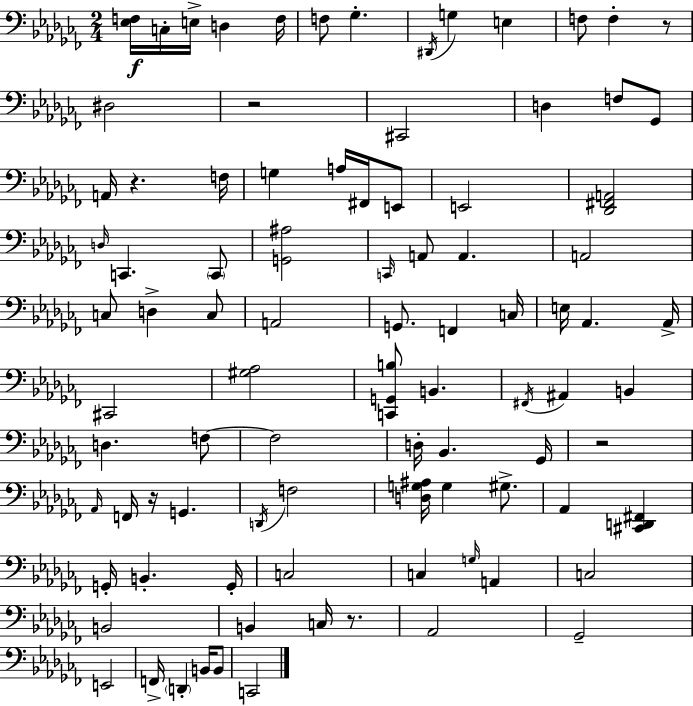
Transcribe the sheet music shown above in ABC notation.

X:1
T:
M:2/4
L:1/8
K:Abm clef=bass
!f![E,=F,]/2 .=C,/2 !accent!=E,/2 =D,2 =F,/2 | =F, .G,3 | {/^D,,/2} =G,2 =E,2 | =F, .=F,2 z |
^D,4 | z4 | ^C,,4 | =D,2 =F, G,, |
=A,,/2 z3 =F,/2 | =G,2 =A,/2 ^F,,/2 =E,, | =E,,4 | [D,,^F,,=A,,]4 |
{=D,/2} =C,,3 =C,, | [=G,,^A,]4 | {=C,,/2} =A,, =A,,3 | =A,,4 |
=C, !accent!=D,2 =C, | =A,,4 | =G,,3/2 =F,,2 =C,/2 | =E,/2 A,,3 !accent!A,,/2 |
^C,,4 | [^G,A,]4 | [=C,,=G,,=B,] =B,,3 | {/^F,,/2} ^A,,2 =B,,2 |
=D,3 =F,- | =F,4 | .=D,/2 B,,3 G,,/2 | z4 |
{A,,/2} =F,,/2 z/2 =G,,3 | {/=D,,/2} =F,4 | [=D,=G,^A,]/2 =G,2 !accent!^G,3/2 | A,,2 [^C,,=D,,^F,,]2 |
.=G,,/2 .=B,,3 .=G,,/2 | =C,4 | =C,2 {=G,/2} =A,,2 | =C,4 |
=B,,4 | =B,,2 =C,/2 z3/2 | A,,4 | !tenuto!G,,4 |
=E,,4 | !accent!=F,,/2 .=D,,2 =B,,/2 =B,, | =C,,4 |]